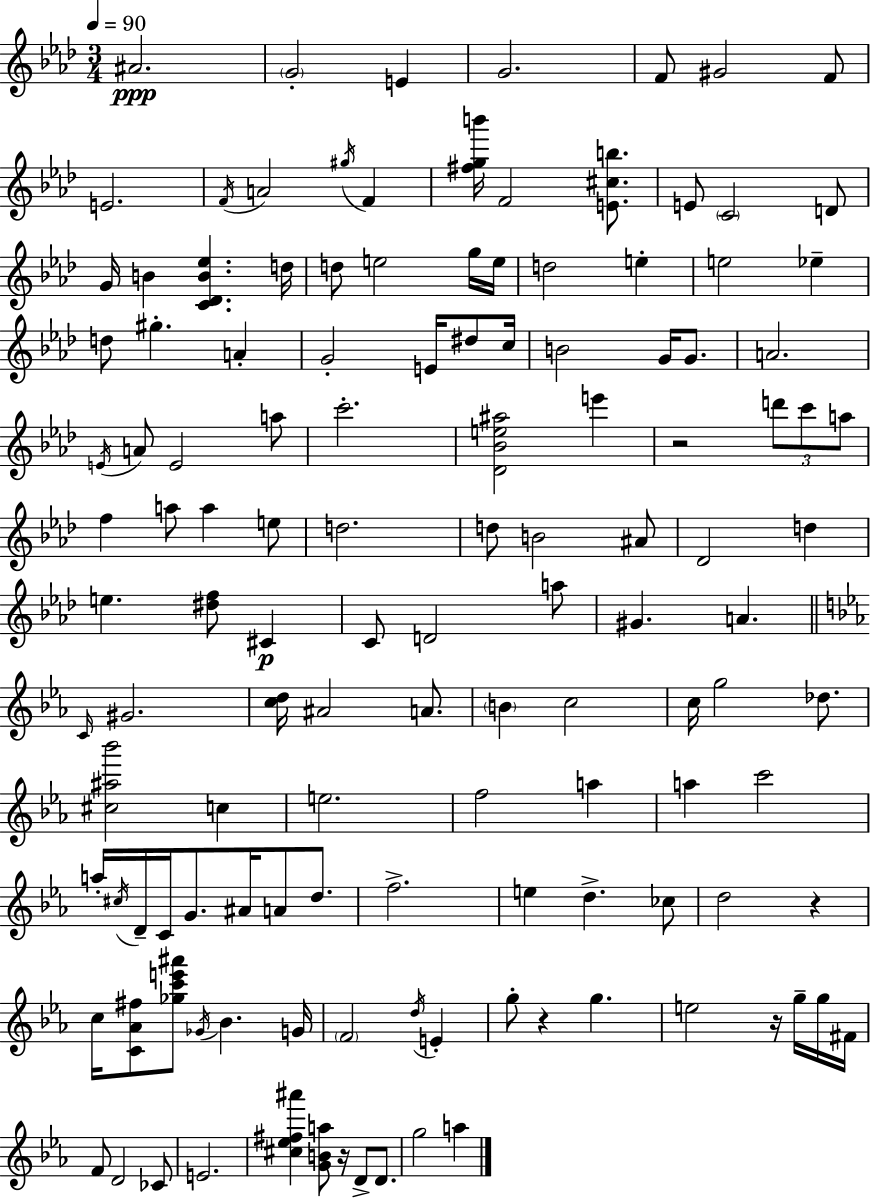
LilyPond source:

{
  \clef treble
  \numericTimeSignature
  \time 3/4
  \key aes \major
  \tempo 4 = 90
  ais'2.\ppp | \parenthesize g'2-. e'4 | g'2. | f'8 gis'2 f'8 | \break e'2. | \acciaccatura { f'16 } a'2 \acciaccatura { gis''16 } f'4 | <fis'' g'' b'''>16 f'2 <e' cis'' b''>8. | e'8 \parenthesize c'2 d'8 | \break g'16 b'4 <c' des' b' ees''>4. d''16 | d''8 e''2 g''16 e''16 | d''2 e''4-. | e''2 ees''4-- | \break d''8 gis''4.-. a'4-. | g'2-. e'16 dis''8 c''16 | b'2 g'16 g'8. | a'2. | \break \acciaccatura { e'16 } a'8 e'2 a''8 | c'''2.-. | <des' bes' e'' ais''>2 e'''4 | r2 \tuplet 3/2 { d'''8 c'''8 a''8 } | \break f''4 a''8 a''4 e''8 | d''2. | d''8 b'2 ais'8 | des'2 d''4 | \break e''4. <dis'' f''>8 cis'4\p | c'8 d'2 a''8 | gis'4. a'4. | \bar "||" \break \key ees \major \grace { c'16 } gis'2. | <c'' d''>16 ais'2 a'8. | \parenthesize b'4 c''2 | c''16 g''2 des''8. | \break <cis'' ais'' bes'''>2 c''4 | e''2. | f''2 a''4 | a''4 c'''2 | \break a''16-. \acciaccatura { cis''16 } d'16-- c'16 g'8. ais'16 a'8 d''8. | f''2.-> | e''4 d''4.-> ces''8 | d''2 r4 | \break c''16 <c' aes' fis''>8 <ges'' c''' e''' ais'''>8 \acciaccatura { ges'16 } bes'4. g'16 | \parenthesize f'2 \acciaccatura { d''16 } e'4-. | g''8-. r4 g''4. | e''2 r16 g''16-- g''16 fis'16 | \break f'8 d'2 ces'8 | e'2. | <cis'' ees'' fis'' ais'''>4 <g' b' a''>8 r16 d'8-> d'8. | g''2 a''4 | \break \bar "|."
}